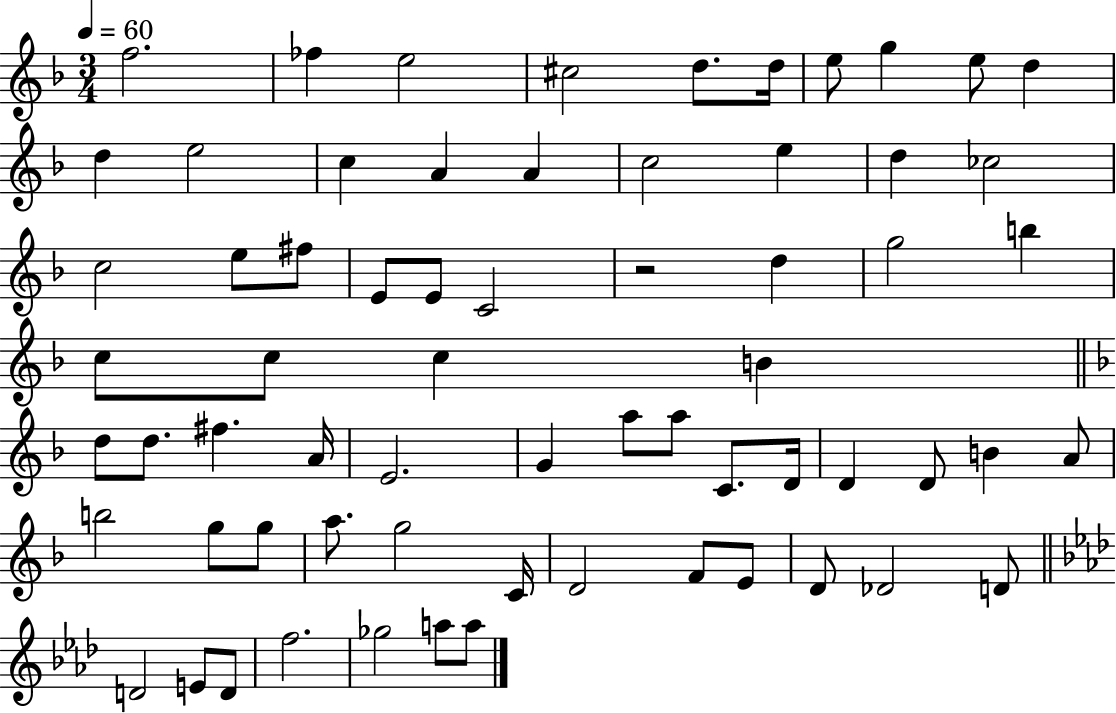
{
  \clef treble
  \numericTimeSignature
  \time 3/4
  \key f \major
  \tempo 4 = 60
  f''2. | fes''4 e''2 | cis''2 d''8. d''16 | e''8 g''4 e''8 d''4 | \break d''4 e''2 | c''4 a'4 a'4 | c''2 e''4 | d''4 ces''2 | \break c''2 e''8 fis''8 | e'8 e'8 c'2 | r2 d''4 | g''2 b''4 | \break c''8 c''8 c''4 b'4 | \bar "||" \break \key f \major d''8 d''8. fis''4. a'16 | e'2. | g'4 a''8 a''8 c'8. d'16 | d'4 d'8 b'4 a'8 | \break b''2 g''8 g''8 | a''8. g''2 c'16 | d'2 f'8 e'8 | d'8 des'2 d'8 | \break \bar "||" \break \key aes \major d'2 e'8 d'8 | f''2. | ges''2 a''8 a''8 | \bar "|."
}